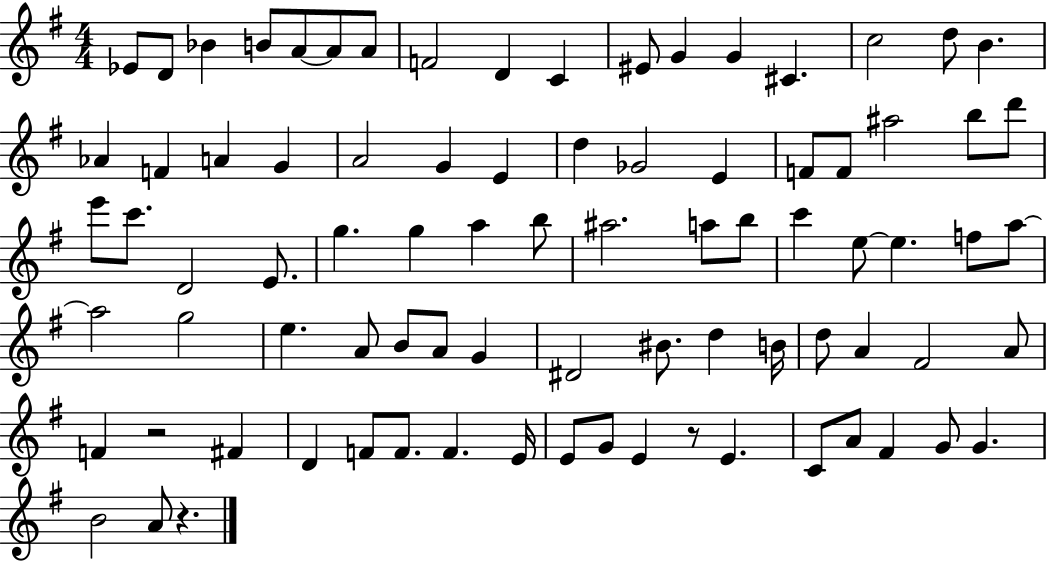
{
  \clef treble
  \numericTimeSignature
  \time 4/4
  \key g \major
  ees'8 d'8 bes'4 b'8 a'8~ a'8 a'8 | f'2 d'4 c'4 | eis'8 g'4 g'4 cis'4. | c''2 d''8 b'4. | \break aes'4 f'4 a'4 g'4 | a'2 g'4 e'4 | d''4 ges'2 e'4 | f'8 f'8 ais''2 b''8 d'''8 | \break e'''8 c'''8. d'2 e'8. | g''4. g''4 a''4 b''8 | ais''2. a''8 b''8 | c'''4 e''8~ e''4. f''8 a''8~ | \break a''2 g''2 | e''4. a'8 b'8 a'8 g'4 | dis'2 bis'8. d''4 b'16 | d''8 a'4 fis'2 a'8 | \break f'4 r2 fis'4 | d'4 f'8 f'8. f'4. e'16 | e'8 g'8 e'4 r8 e'4. | c'8 a'8 fis'4 g'8 g'4. | \break b'2 a'8 r4. | \bar "|."
}